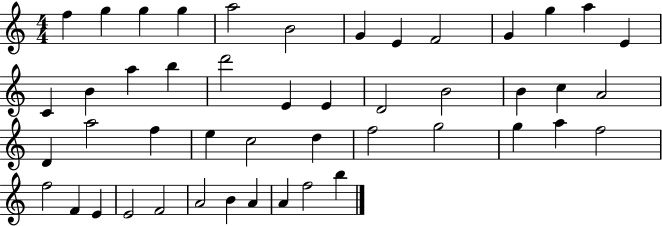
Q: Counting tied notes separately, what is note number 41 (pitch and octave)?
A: F4